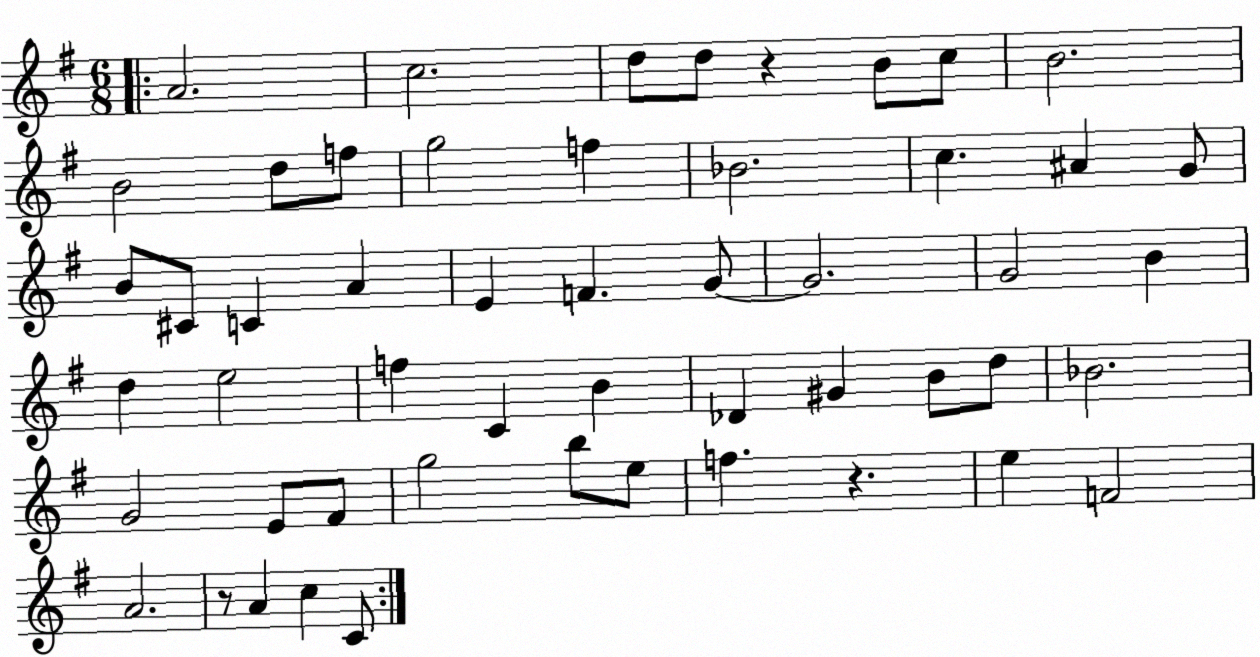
X:1
T:
M:6/8
L:1/8
K:G
|: A6 | c6 | d d z2 B c | B6 |
B4 d =f | g4 =f2 | _B6 | c3 ^A2 G |
B ^C =C2 A2 | E2 =F3 G- | G6 | G4 B2 |
d2 e4 | =f2 C2 B2 | _D2 ^G2 B =d | _B6 |
G4 E F | g4 b e | =f3 z3 | e2 =F4 |
A6 | z A2 c2 C :|